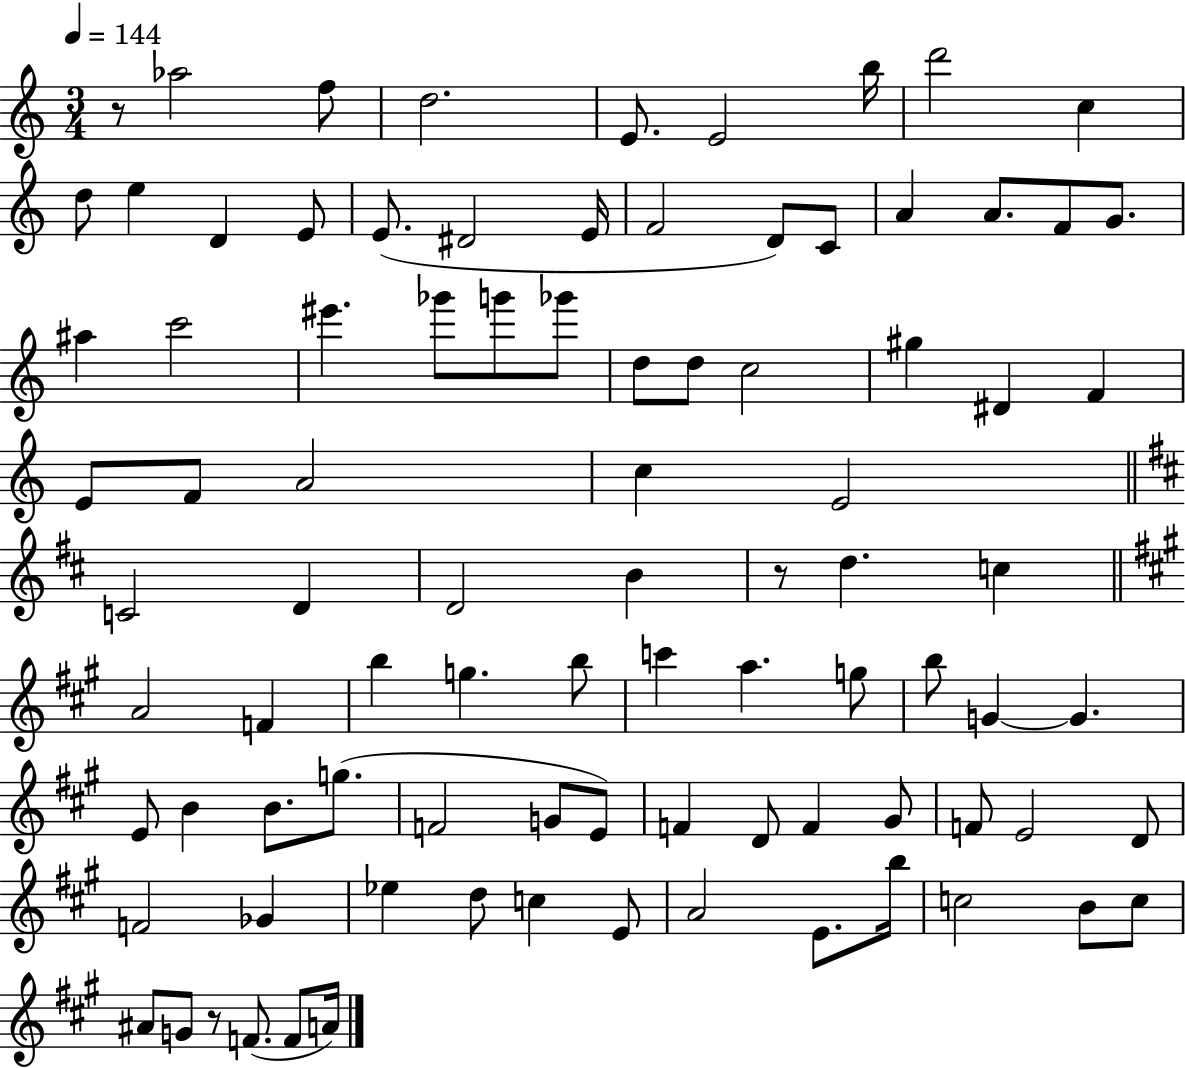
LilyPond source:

{
  \clef treble
  \numericTimeSignature
  \time 3/4
  \key c \major
  \tempo 4 = 144
  r8 aes''2 f''8 | d''2. | e'8. e'2 b''16 | d'''2 c''4 | \break d''8 e''4 d'4 e'8 | e'8.( dis'2 e'16 | f'2 d'8) c'8 | a'4 a'8. f'8 g'8. | \break ais''4 c'''2 | eis'''4. ges'''8 g'''8 ges'''8 | d''8 d''8 c''2 | gis''4 dis'4 f'4 | \break e'8 f'8 a'2 | c''4 e'2 | \bar "||" \break \key b \minor c'2 d'4 | d'2 b'4 | r8 d''4. c''4 | \bar "||" \break \key a \major a'2 f'4 | b''4 g''4. b''8 | c'''4 a''4. g''8 | b''8 g'4~ g'4. | \break e'8 b'4 b'8. g''8.( | f'2 g'8 e'8) | f'4 d'8 f'4 gis'8 | f'8 e'2 d'8 | \break f'2 ges'4 | ees''4 d''8 c''4 e'8 | a'2 e'8. b''16 | c''2 b'8 c''8 | \break ais'8 g'8 r8 f'8.( f'8 a'16) | \bar "|."
}